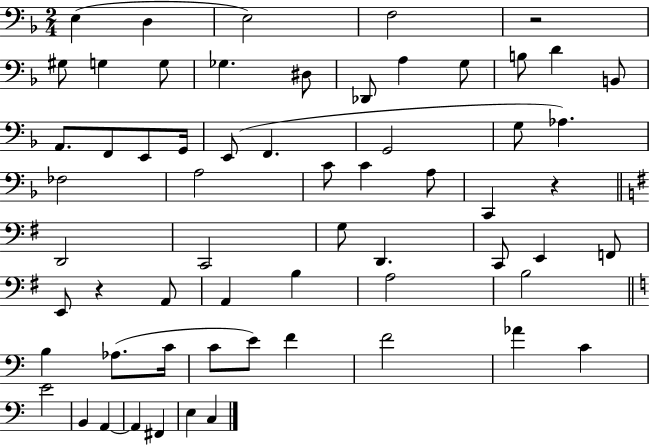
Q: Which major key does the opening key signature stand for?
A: F major